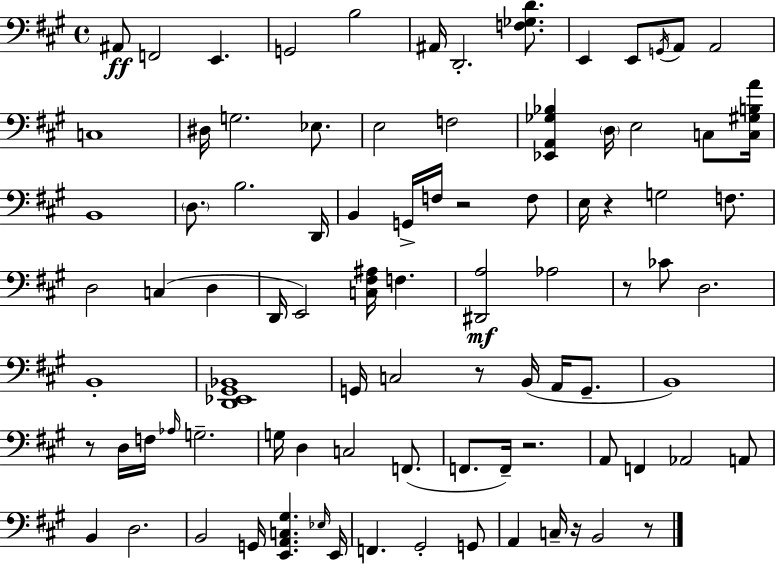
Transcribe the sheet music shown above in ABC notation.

X:1
T:
M:C
L:1/8
K:A clef=bass
!ff!^A,, =F,,4 E,,3 | =G,,4 B,4 | ^A,,/2 .D,,6 [=F,_G,D]3/2 | E,,2 E,, {/=G,,/2} A,, A,,4 |
=C,8 | ^D,/2 =G,6 _E,3/2 | E,4 =F,4 | [_E,,A,,_G,_B,]2 D,/2 =E,4 =C, [=C,^G,=B,A]/2 |
B,,8 | D,3/2 B,6 D,,/2 | B,,2 !accent!=G,,/2 =F,/2 z4 =F, | E,/2 z2 =G,4 =F,3/2 |
D,4 (=C,2 D,2 | D,,/2 E,,4) [=C,F,^A,]/2 =F,3 | !mf![^D,,A,]4 _A,4 | z _C D,6 |
.B,,8 | [D,,_E,,G,,_B,,]8 | =G,,/2 =C,4 z (B,,/2 A,,/2 !tenuto!=G,,3/2 | B,,8) |
z D,/2 =F,/2 {_A,/2} !tenuto!=G,6 | =G,/2 D,2 =C,4 (=F,,3/2 | =F,,3/2 !tenuto!=F,,/2) z6 | A,, =F,,2 _A,,4 =A,, |
B,,2 D,6 | B,,4 =G,,/2 [E,,A,,=C,^G,]3 {_E,/2} =E,,/2 | =F,,3 .G,,4 =G,, | A,,2 !tenuto!=C,/2 z/2 B,,4 z |]